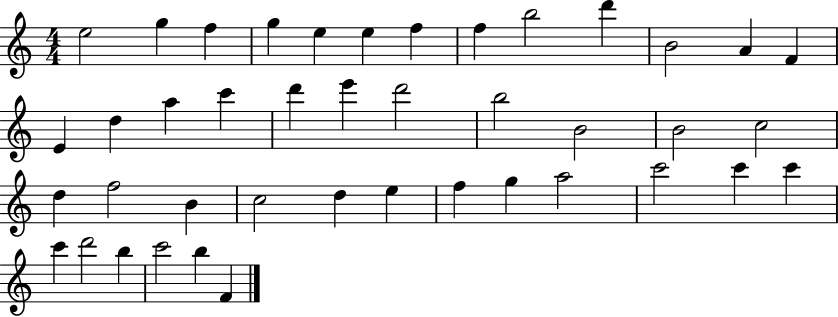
E5/h G5/q F5/q G5/q E5/q E5/q F5/q F5/q B5/h D6/q B4/h A4/q F4/q E4/q D5/q A5/q C6/q D6/q E6/q D6/h B5/h B4/h B4/h C5/h D5/q F5/h B4/q C5/h D5/q E5/q F5/q G5/q A5/h C6/h C6/q C6/q C6/q D6/h B5/q C6/h B5/q F4/q